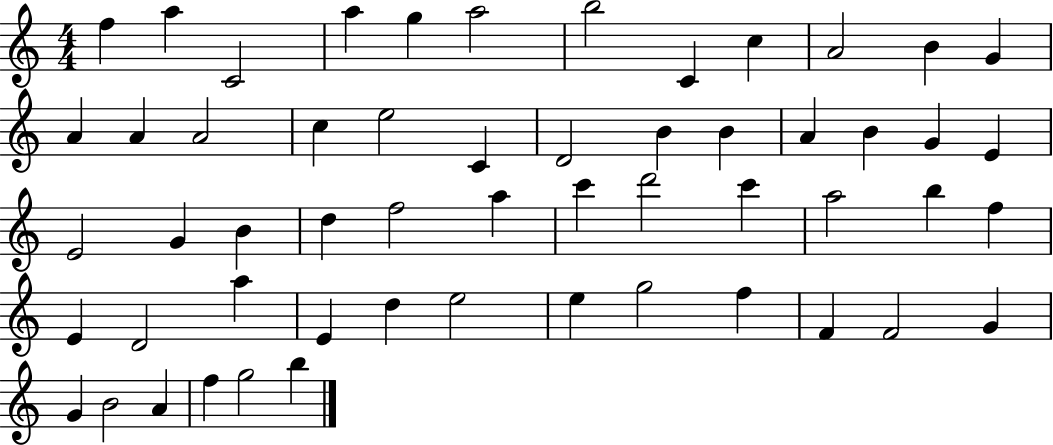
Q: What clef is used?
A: treble